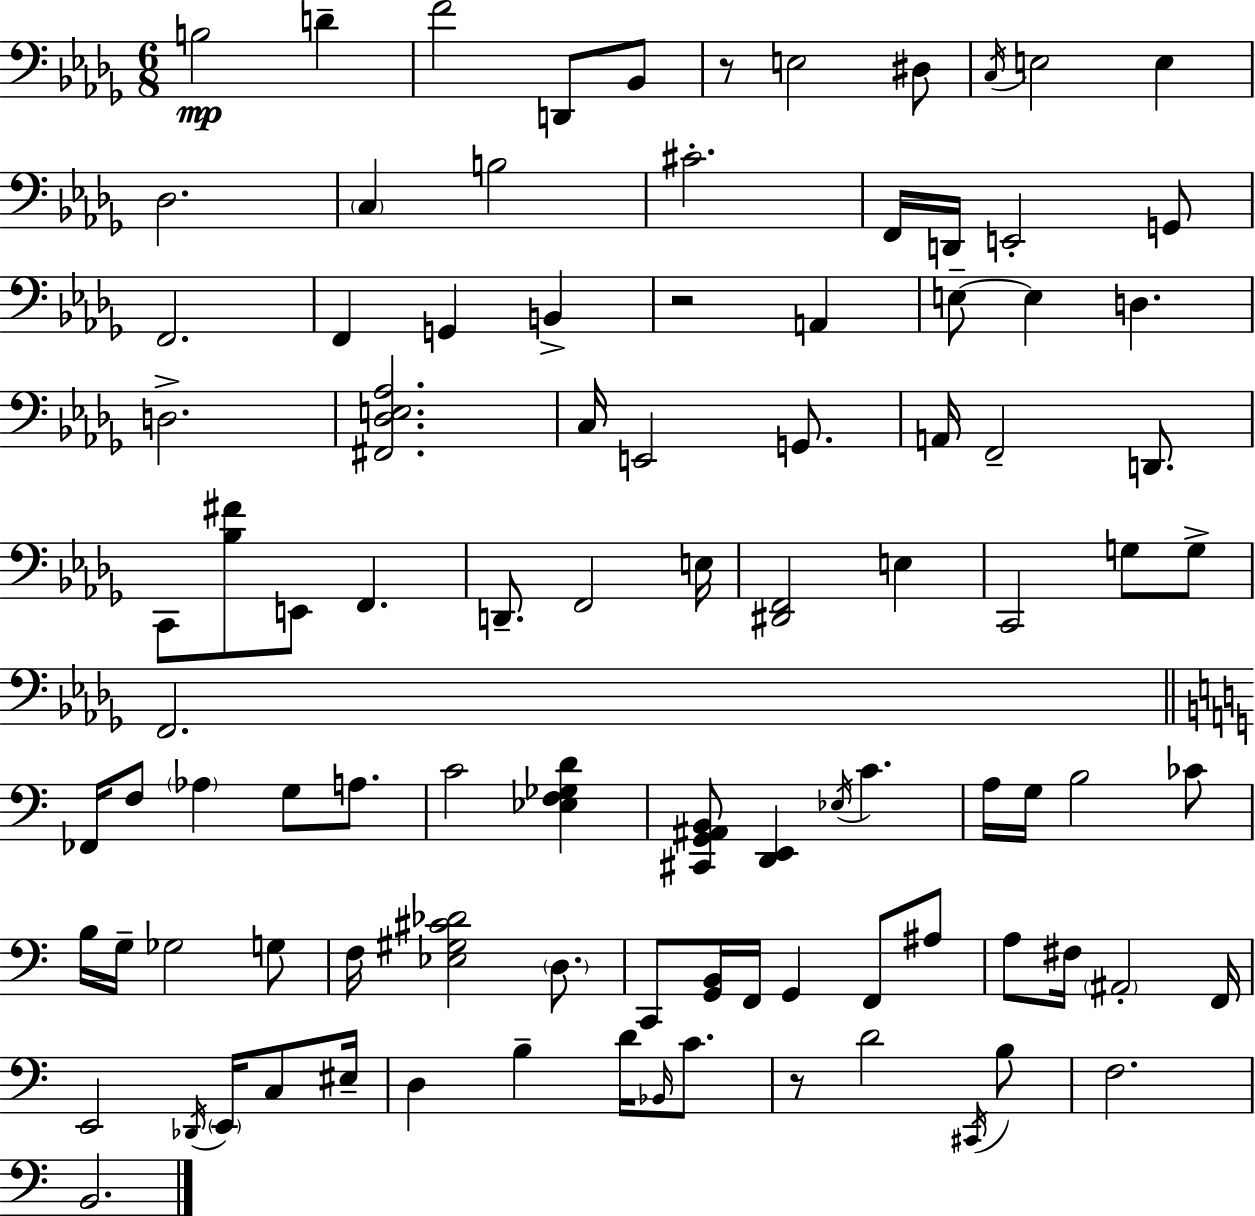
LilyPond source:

{
  \clef bass
  \numericTimeSignature
  \time 6/8
  \key bes \minor
  b2\mp d'4-- | f'2 d,8 bes,8 | r8 e2 dis8 | \acciaccatura { c16 } e2 e4 | \break des2. | \parenthesize c4 b2 | cis'2.-. | f,16 d,16 e,2-. g,8 | \break f,2. | f,4 g,4 b,4-> | r2 a,4 | e8--~ e4 d4. | \break d2.-> | <fis, des e aes>2. | c16 e,2 g,8. | a,16 f,2-- d,8. | \break c,8 <bes fis'>8 e,8 f,4. | d,8.-- f,2 e16 | <dis, f,>2 e4 | c,2 g8 g8-> | \break f,2. | \bar "||" \break \key a \minor fes,16 f8 \parenthesize aes4 g8 a8. | c'2 <ees f ges d'>4 | <cis, g, ais, b,>8 <d, e,>4 \acciaccatura { ees16 } c'4. | a16 g16 b2 ces'8 | \break b16 g16-- ges2 g8 | f16 <ees gis cis' des'>2 \parenthesize d8. | c,8 <g, b,>16 f,16 g,4 f,8 ais8 | a8 fis16 \parenthesize ais,2-. f,16 | \break e,2 \acciaccatura { des,16 } \parenthesize e,16 c8 eis16-- | d4 b4-- d'16 \grace { bes,16 } c'8. | r8 d'2 \acciaccatura { cis,16 } b8 | f2. | \break b,2. | \bar "|."
}